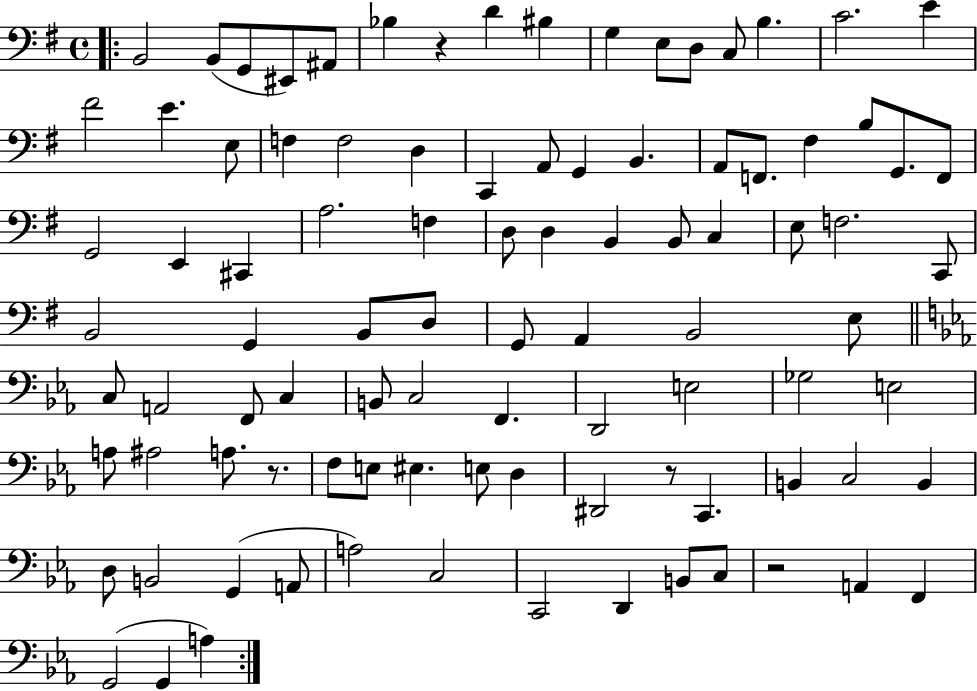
{
  \clef bass
  \time 4/4
  \defaultTimeSignature
  \key g \major
  \repeat volta 2 { \bar ".|:" b,2 b,8( g,8 eis,8) ais,8 | bes4 r4 d'4 bis4 | g4 e8 d8 c8 b4. | c'2. e'4 | \break fis'2 e'4. e8 | f4 f2 d4 | c,4 a,8 g,4 b,4. | a,8 f,8. fis4 b8 g,8. f,8 | \break g,2 e,4 cis,4 | a2. f4 | d8 d4 b,4 b,8 c4 | e8 f2. c,8 | \break b,2 g,4 b,8 d8 | g,8 a,4 b,2 e8 | \bar "||" \break \key c \minor c8 a,2 f,8 c4 | b,8 c2 f,4. | d,2 e2 | ges2 e2 | \break a8 ais2 a8. r8. | f8 e8 eis4. e8 d4 | dis,2 r8 c,4. | b,4 c2 b,4 | \break d8 b,2 g,4( a,8 | a2) c2 | c,2 d,4 b,8 c8 | r2 a,4 f,4 | \break g,2( g,4 a4) | }
}